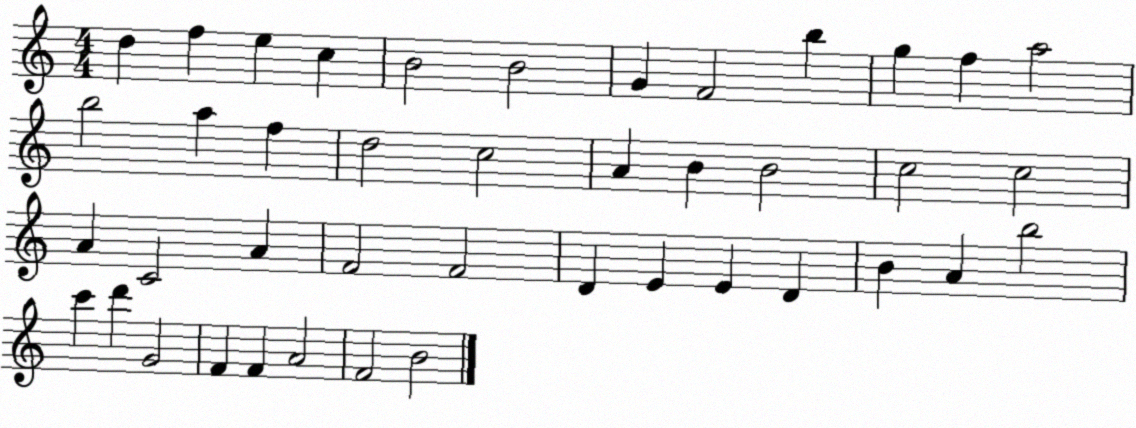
X:1
T:
M:4/4
L:1/8
K:C
d2 f2 e2 c2 | B4 B4 | G2 F4 b2 | g2 f2 a4 |
b4 a2 f2 | d4 c4 | A2 B2 B4 | c4 c4 |
A2 C4 A2 | F4 F4 | D2 E2 E2 D2 | B2 A2 b4 |
c'2 d'2 G4 | F2 F2 A4 | F4 B4 |]